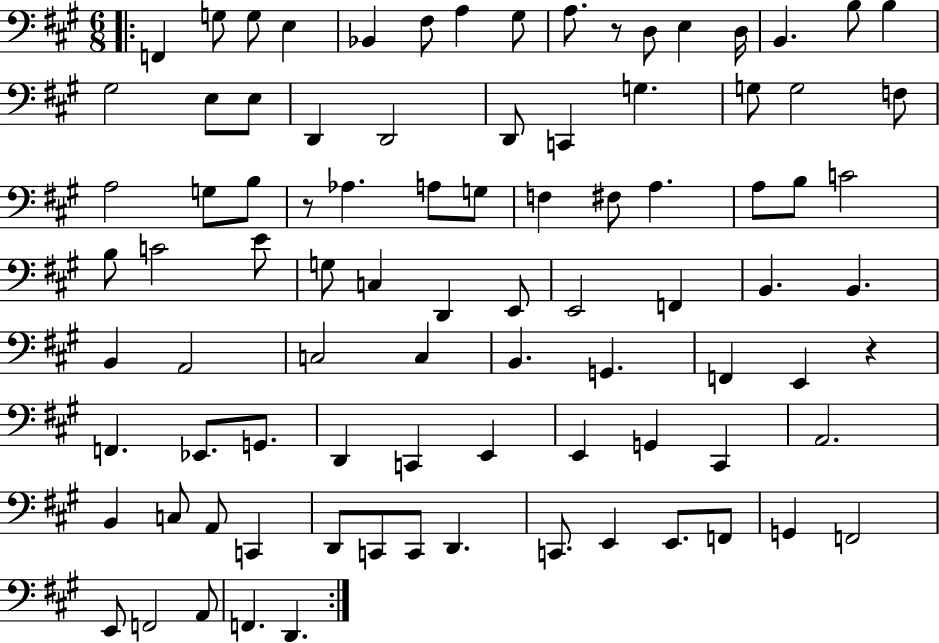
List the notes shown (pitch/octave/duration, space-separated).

F2/q G3/e G3/e E3/q Bb2/q F#3/e A3/q G#3/e A3/e. R/e D3/e E3/q D3/s B2/q. B3/e B3/q G#3/h E3/e E3/e D2/q D2/h D2/e C2/q G3/q. G3/e G3/h F3/e A3/h G3/e B3/e R/e Ab3/q. A3/e G3/e F3/q F#3/e A3/q. A3/e B3/e C4/h B3/e C4/h E4/e G3/e C3/q D2/q E2/e E2/h F2/q B2/q. B2/q. B2/q A2/h C3/h C3/q B2/q. G2/q. F2/q E2/q R/q F2/q. Eb2/e. G2/e. D2/q C2/q E2/q E2/q G2/q C#2/q A2/h. B2/q C3/e A2/e C2/q D2/e C2/e C2/e D2/q. C2/e. E2/q E2/e. F2/e G2/q F2/h E2/e F2/h A2/e F2/q. D2/q.